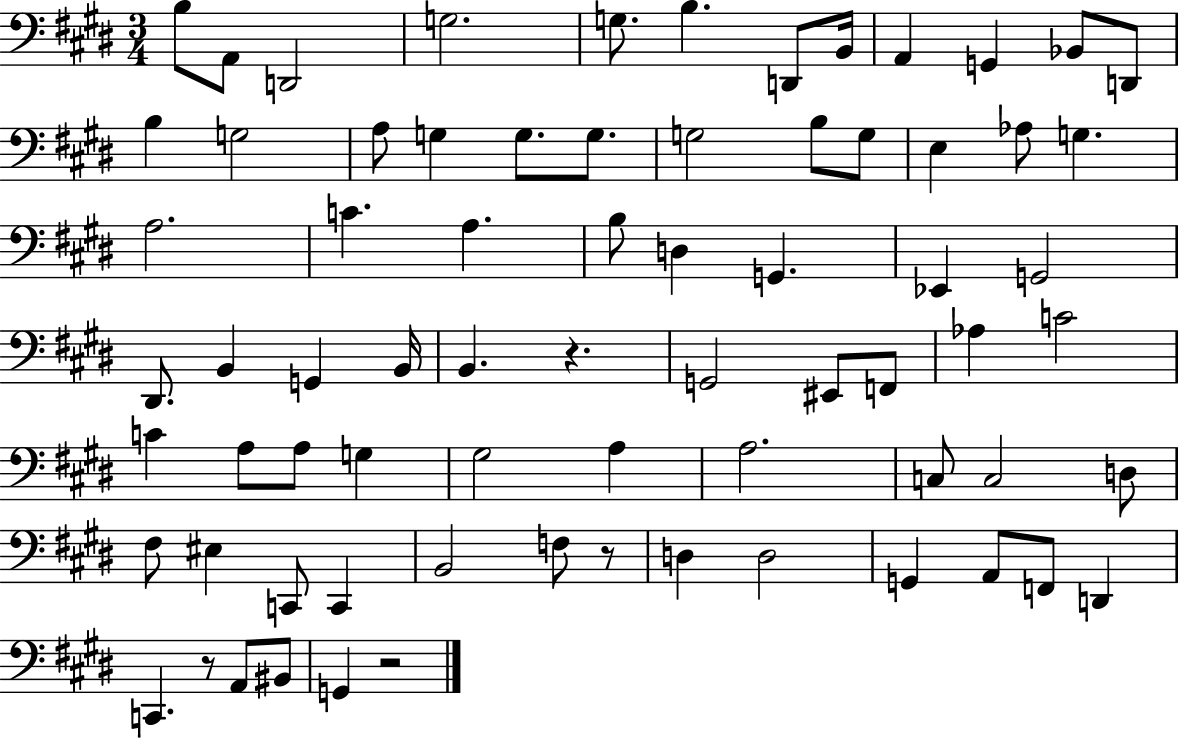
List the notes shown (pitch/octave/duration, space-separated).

B3/e A2/e D2/h G3/h. G3/e. B3/q. D2/e B2/s A2/q G2/q Bb2/e D2/e B3/q G3/h A3/e G3/q G3/e. G3/e. G3/h B3/e G3/e E3/q Ab3/e G3/q. A3/h. C4/q. A3/q. B3/e D3/q G2/q. Eb2/q G2/h D#2/e. B2/q G2/q B2/s B2/q. R/q. G2/h E#2/e F2/e Ab3/q C4/h C4/q A3/e A3/e G3/q G#3/h A3/q A3/h. C3/e C3/h D3/e F#3/e E#3/q C2/e C2/q B2/h F3/e R/e D3/q D3/h G2/q A2/e F2/e D2/q C2/q. R/e A2/e B#2/e G2/q R/h